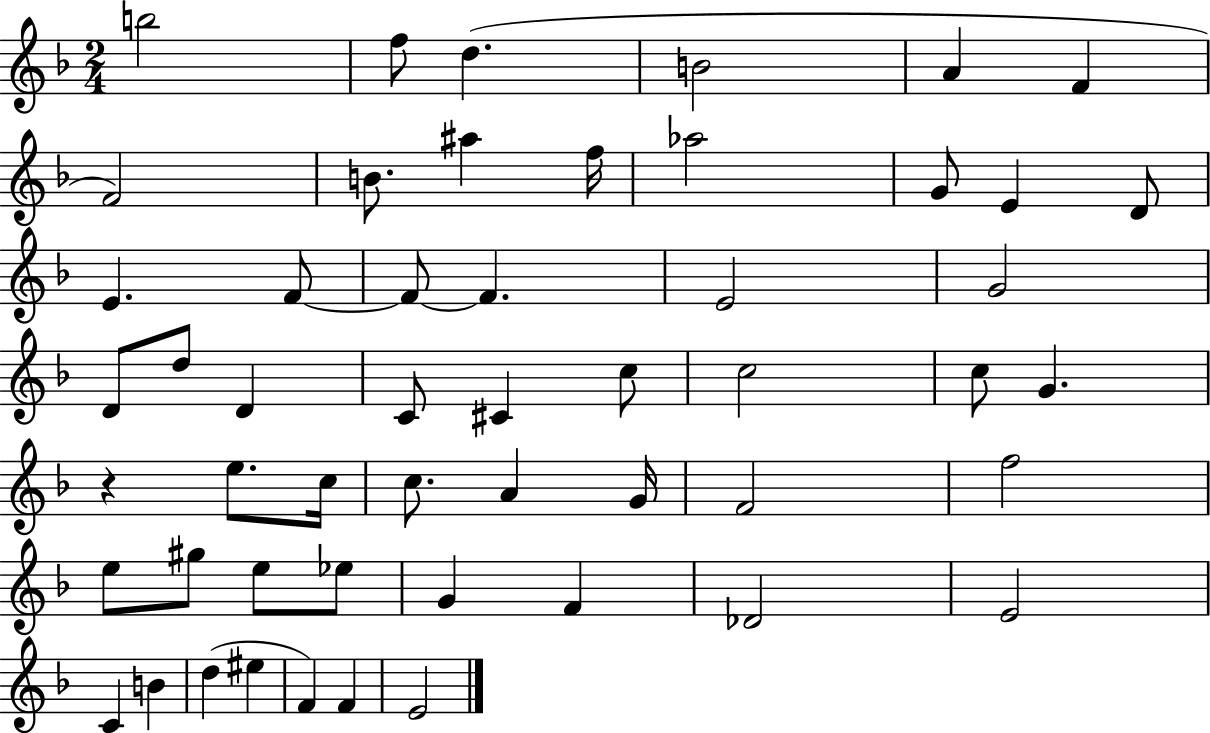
B5/h F5/e D5/q. B4/h A4/q F4/q F4/h B4/e. A#5/q F5/s Ab5/h G4/e E4/q D4/e E4/q. F4/e F4/e F4/q. E4/h G4/h D4/e D5/e D4/q C4/e C#4/q C5/e C5/h C5/e G4/q. R/q E5/e. C5/s C5/e. A4/q G4/s F4/h F5/h E5/e G#5/e E5/e Eb5/e G4/q F4/q Db4/h E4/h C4/q B4/q D5/q E#5/q F4/q F4/q E4/h